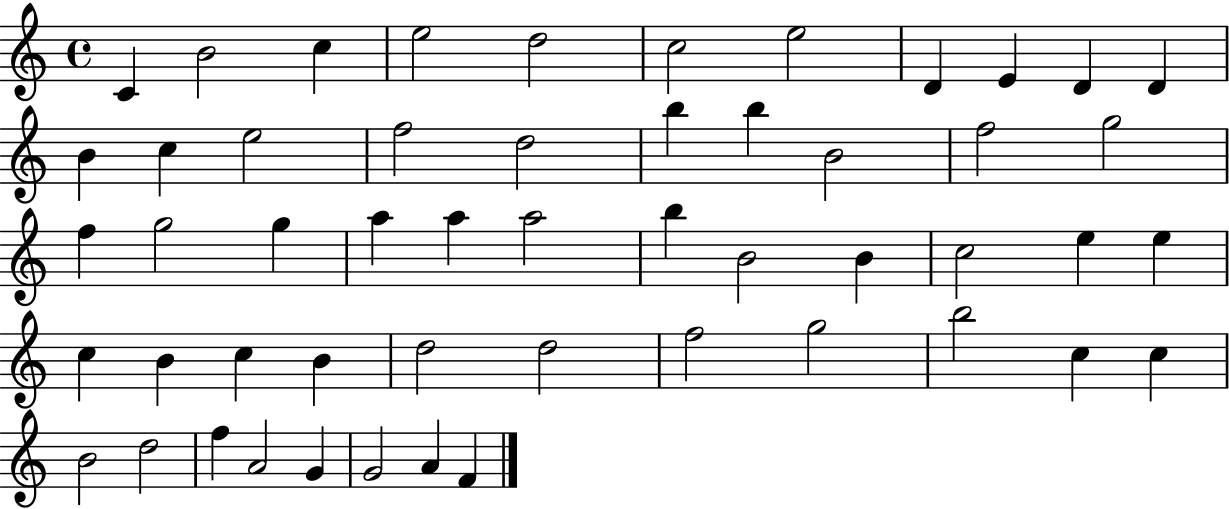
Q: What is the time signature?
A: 4/4